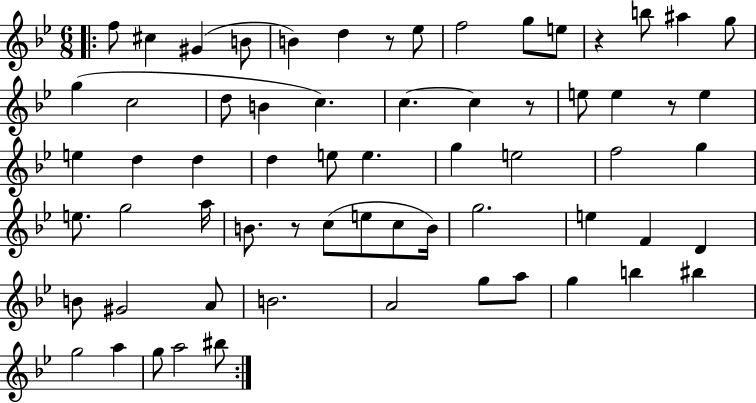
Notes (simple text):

F5/e C#5/q G#4/q B4/e B4/q D5/q R/e Eb5/e F5/h G5/e E5/e R/q B5/e A#5/q G5/e G5/q C5/h D5/e B4/q C5/q. C5/q. C5/q R/e E5/e E5/q R/e E5/q E5/q D5/q D5/q D5/q E5/e E5/q. G5/q E5/h F5/h G5/q E5/e. G5/h A5/s B4/e. R/e C5/e E5/e C5/e B4/s G5/h. E5/q F4/q D4/q B4/e G#4/h A4/e B4/h. A4/h G5/e A5/e G5/q B5/q B#5/q G5/h A5/q G5/e A5/h B#5/e